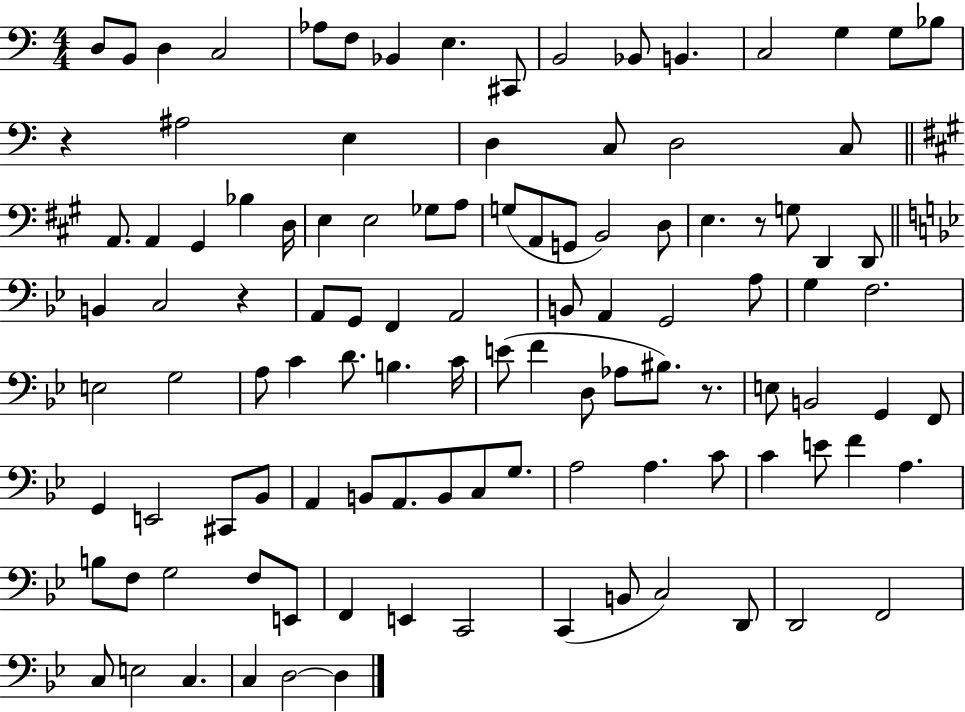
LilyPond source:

{
  \clef bass
  \numericTimeSignature
  \time 4/4
  \key c \major
  d8 b,8 d4 c2 | aes8 f8 bes,4 e4. cis,8 | b,2 bes,8 b,4. | c2 g4 g8 bes8 | \break r4 ais2 e4 | d4 c8 d2 c8 | \bar "||" \break \key a \major a,8. a,4 gis,4 bes4 d16 | e4 e2 ges8 a8 | g8( a,8 g,8 b,2) d8 | e4. r8 g8 d,4 d,8 | \break \bar "||" \break \key bes \major b,4 c2 r4 | a,8 g,8 f,4 a,2 | b,8 a,4 g,2 a8 | g4 f2. | \break e2 g2 | a8 c'4 d'8. b4. c'16 | e'8( f'4 d8 aes8 bis8.) r8. | e8 b,2 g,4 f,8 | \break g,4 e,2 cis,8 bes,8 | a,4 b,8 a,8. b,8 c8 g8. | a2 a4. c'8 | c'4 e'8 f'4 a4. | \break b8 f8 g2 f8 e,8 | f,4 e,4 c,2 | c,4( b,8 c2) d,8 | d,2 f,2 | \break c8 e2 c4. | c4 d2~ d4 | \bar "|."
}